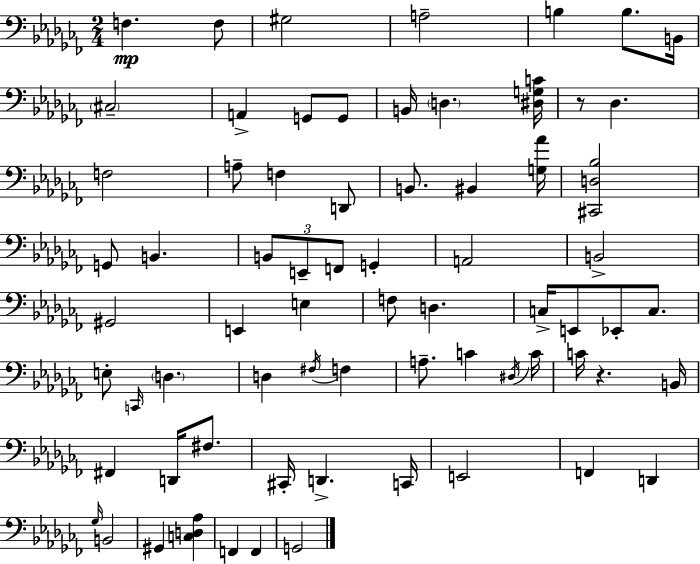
F3/q. F3/e G#3/h A3/h B3/q B3/e. B2/s C#3/h A2/q G2/e G2/e B2/s D3/q. [D#3,G3,C4]/s R/e Db3/q. F3/h A3/e F3/q D2/e B2/e. B#2/q [G3,Ab4]/s [C#2,D3,Bb3]/h G2/e B2/q. 3(B2/e E2/e F2/e) G2/q A2/h B2/h G#2/h E2/q E3/q F3/e D3/q. C3/s E2/e Eb2/e C3/e. E3/e {C2/s} D3/q. D3/q {F#3/s} F3/q A3/e. C4/q {D#3/s} C4/s C4/s R/q. B2/s F#2/q D2/s F#3/e. C#2/s D2/q. C2/s E2/h F2/q D2/q {Gb3/s} B2/h G#2/q [C3,D3,Ab3]/q F2/q F2/q G2/h